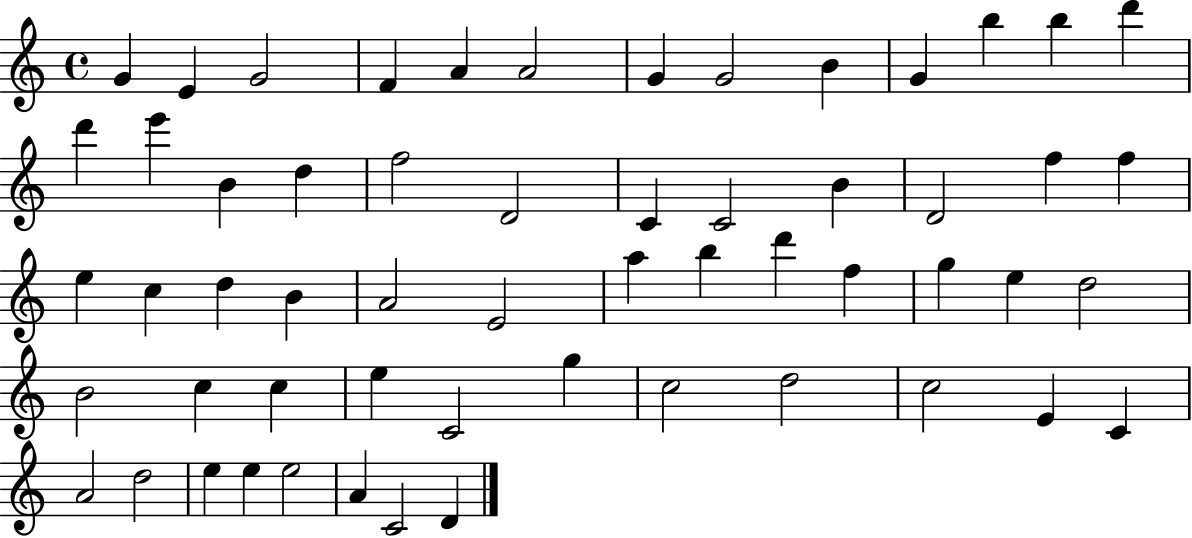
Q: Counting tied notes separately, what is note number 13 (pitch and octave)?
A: D6